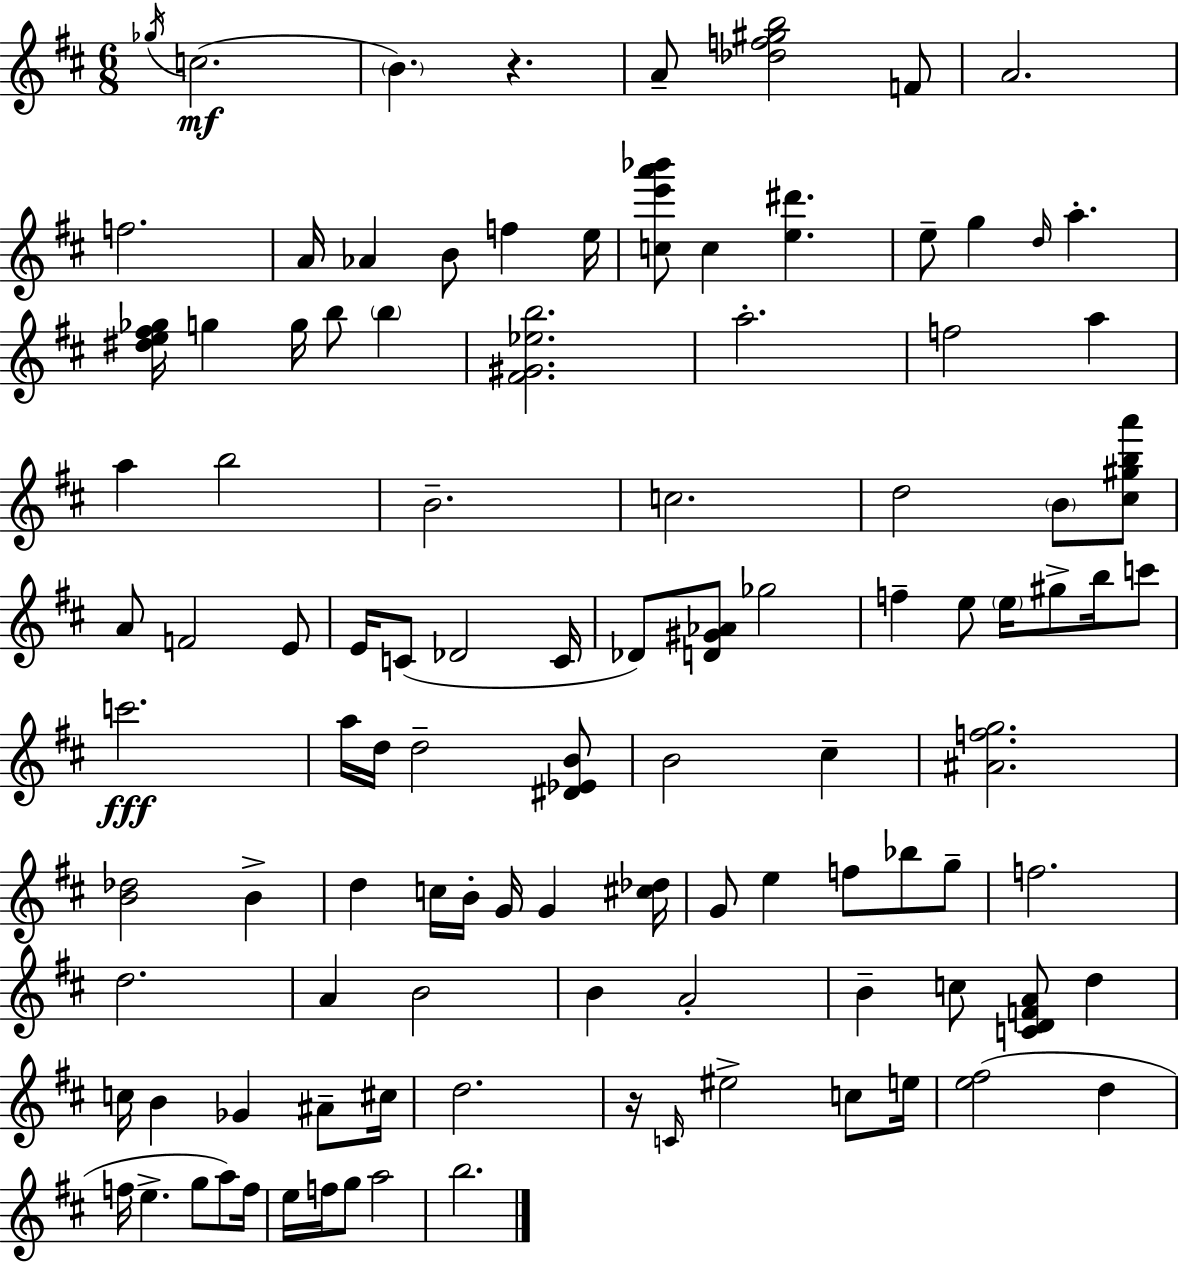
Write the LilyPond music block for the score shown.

{
  \clef treble
  \numericTimeSignature
  \time 6/8
  \key d \major
  \acciaccatura { ges''16 }(\mf c''2. | \parenthesize b'4.) r4. | a'8-- <des'' f'' gis'' b''>2 f'8 | a'2. | \break f''2. | a'16 aes'4 b'8 f''4 e''16 | <c'' e''' a''' bes'''>8 c''4 <e'' dis'''>4. | e''8-- g''4 \grace { d''16 } a''4.-. | \break <dis'' e'' fis'' ges''>16 g''4 g''16 b''8 \parenthesize b''4 | <fis' gis' ees'' b''>2. | a''2.-. | f''2 a''4 | \break a''4 b''2 | b'2.-- | c''2. | d''2 \parenthesize b'8 <cis'' gis'' b'' a'''>8 | \break a'8 f'2 e'8 | e'16 c'8( des'2 c'16 | des'8) <d' gis' aes'>8 ges''2 | f''4-- e''8 \parenthesize e''16 gis''8-> b''16 c'''8 | \break c'''2.\fff | a''16 d''16 d''2-- <dis' ees' b'>8 | b'2 cis''4-- | <ais' f'' g''>2. | \break <b' des''>2 b'4-> | d''4 c''16 b'16-. g'16 g'4 <cis'' des''>16 | g'8 e''4 f''8 bes''8 g''8-- | f''2. | \break d''2. | a'4 b'2 | b'4 a'2-. | b'4-- c''8 <c' d' f' a'>8 d''4 | \break c''16 b'4 ges'4 ais'8-- cis''16 | d''2. | r16 \grace { c'16 } eis''2-> c''8 e''16 | <e'' fis''>2( d''4 | \break f''16 e''4.-> g''8 a''8) f''16 | e''16 f''16 g''8 a''2 | b''2. | \bar "|."
}